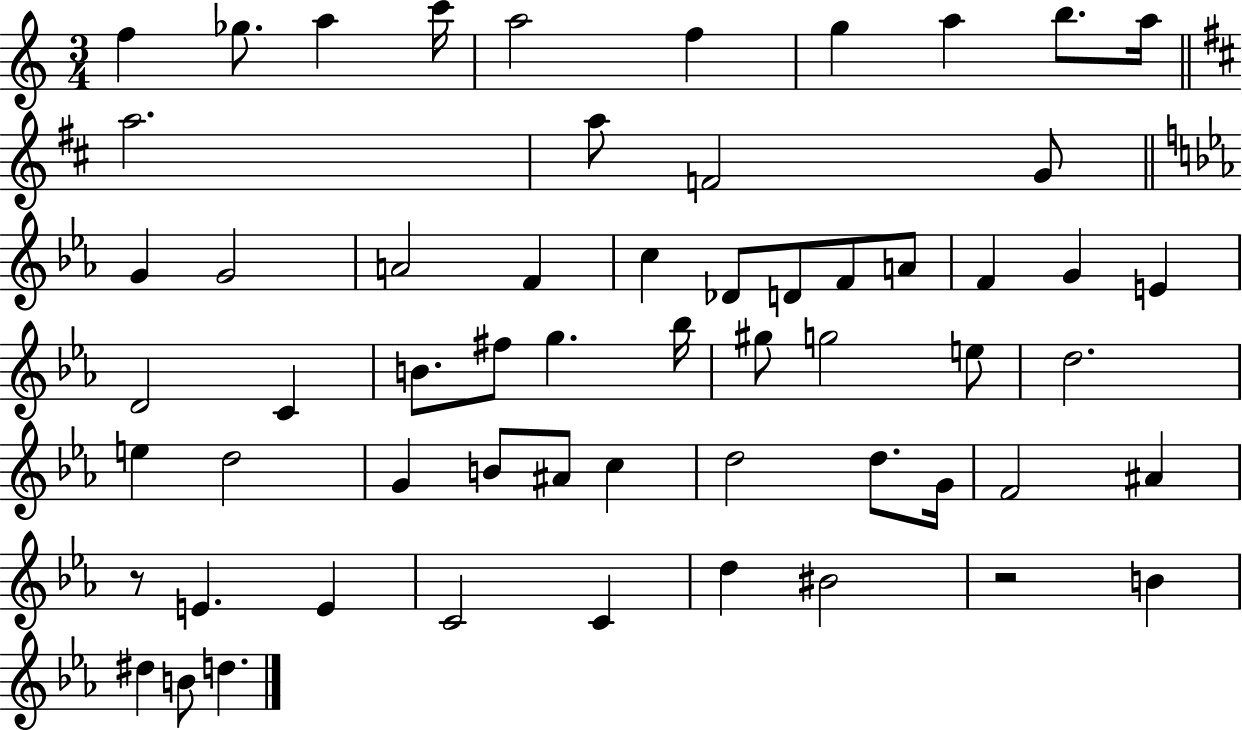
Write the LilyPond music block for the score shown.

{
  \clef treble
  \numericTimeSignature
  \time 3/4
  \key c \major
  f''4 ges''8. a''4 c'''16 | a''2 f''4 | g''4 a''4 b''8. a''16 | \bar "||" \break \key b \minor a''2. | a''8 f'2 g'8 | \bar "||" \break \key ees \major g'4 g'2 | a'2 f'4 | c''4 des'8 d'8 f'8 a'8 | f'4 g'4 e'4 | \break d'2 c'4 | b'8. fis''8 g''4. bes''16 | gis''8 g''2 e''8 | d''2. | \break e''4 d''2 | g'4 b'8 ais'8 c''4 | d''2 d''8. g'16 | f'2 ais'4 | \break r8 e'4. e'4 | c'2 c'4 | d''4 bis'2 | r2 b'4 | \break dis''4 b'8 d''4. | \bar "|."
}